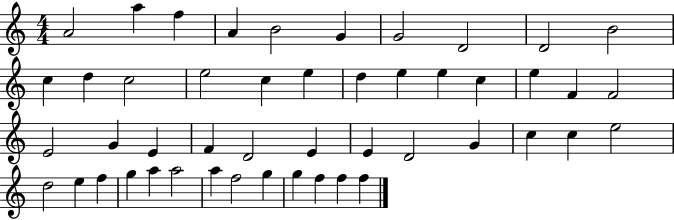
A4/h A5/q F5/q A4/q B4/h G4/q G4/h D4/h D4/h B4/h C5/q D5/q C5/h E5/h C5/q E5/q D5/q E5/q E5/q C5/q E5/q F4/q F4/h E4/h G4/q E4/q F4/q D4/h E4/q E4/q D4/h G4/q C5/q C5/q E5/h D5/h E5/q F5/q G5/q A5/q A5/h A5/q F5/h G5/q G5/q F5/q F5/q F5/q